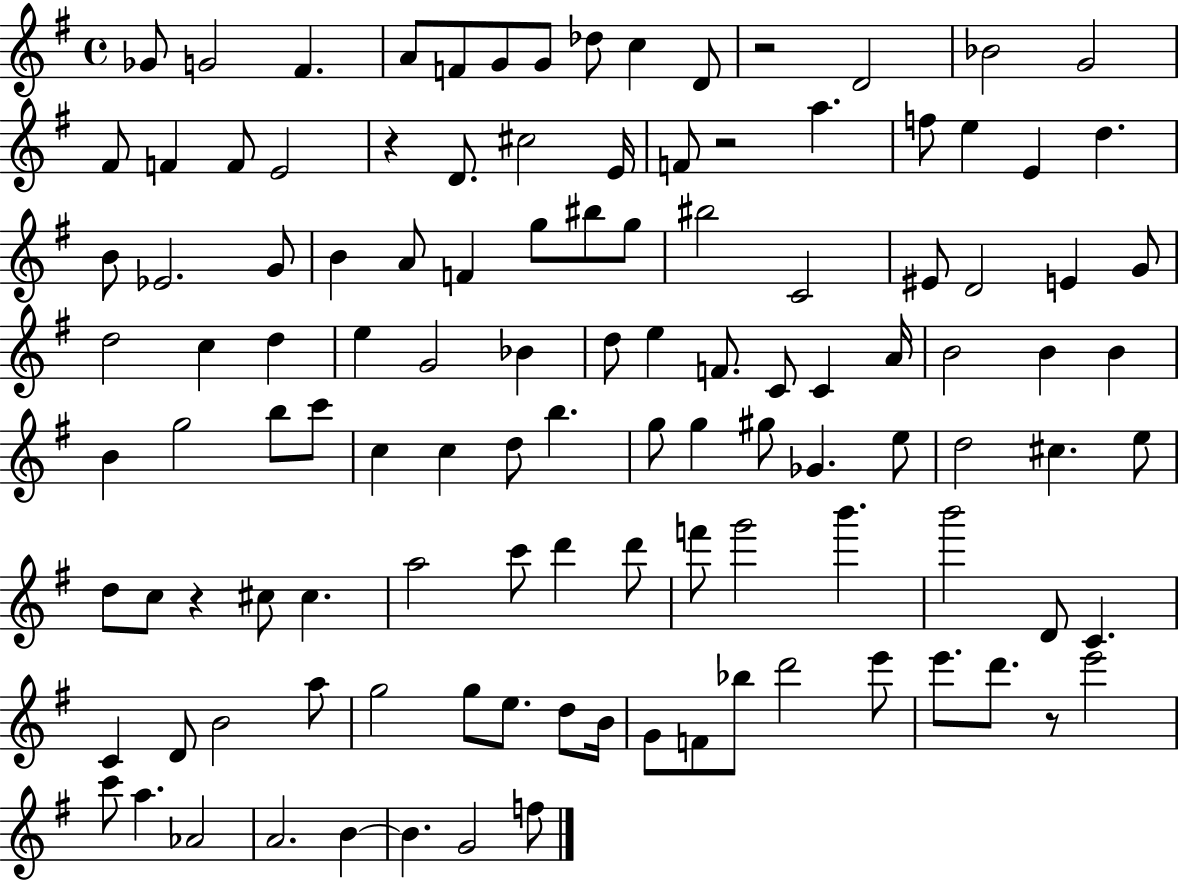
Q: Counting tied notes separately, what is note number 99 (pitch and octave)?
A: D6